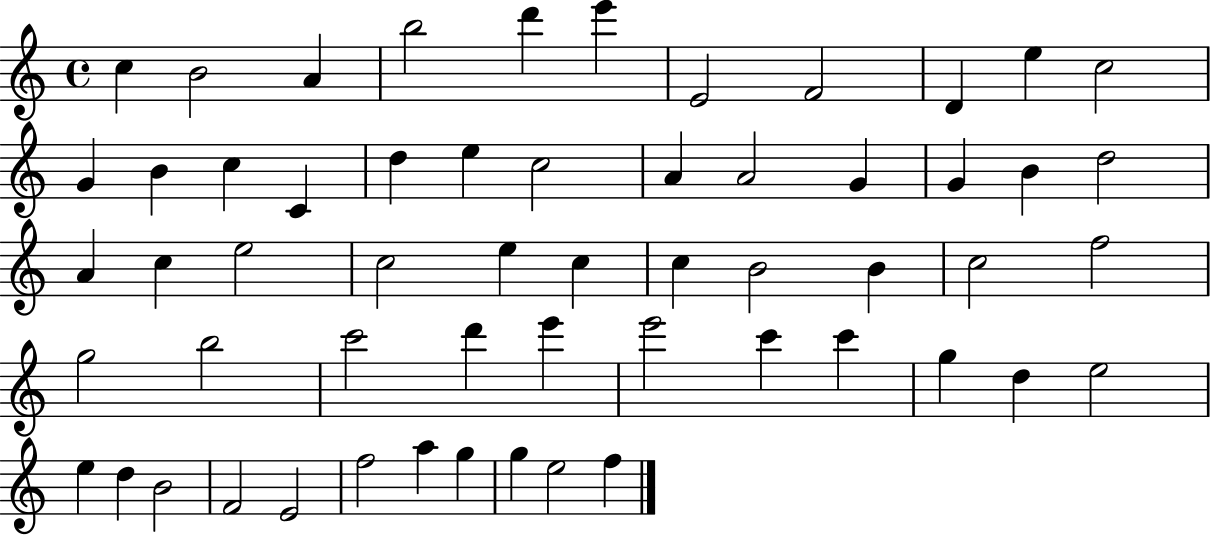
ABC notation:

X:1
T:
M:C
L:1/8
K:C
c2 B4 A2 | b4 d'2 e'2 | E4 F4 | D2 e2 c4 |
G2 B2 c2 C2 | d2 e2 c4 | A2 A4 G2 | G2 B2 d4 |
A2 c2 e4 | c4 e2 c2 | c2 B4 B2 | c4 f4 |
g4 b4 | c'4 d'2 e'2 | e'4 c'2 c'2 | g2 d2 e4 |
e2 d2 B4 | F4 E4 | f4 a2 g2 | g2 e4 f2 |]